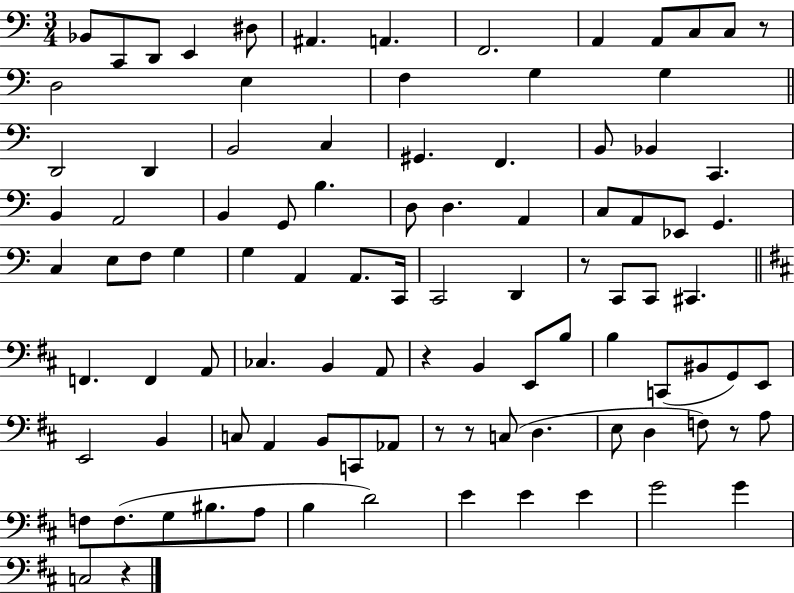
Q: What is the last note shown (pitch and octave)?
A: C3